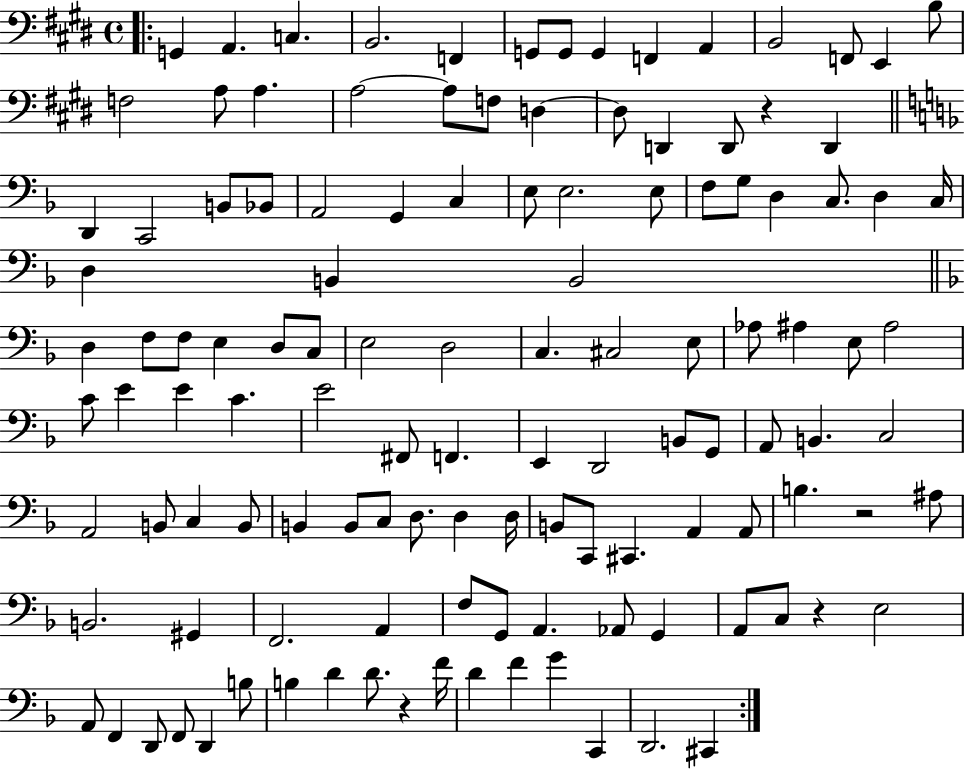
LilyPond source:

{
  \clef bass
  \time 4/4
  \defaultTimeSignature
  \key e \major
  \repeat volta 2 { \bar ".|:" g,4 a,4. c4. | b,2. f,4 | g,8 g,8 g,4 f,4 a,4 | b,2 f,8 e,4 b8 | \break f2 a8 a4. | a2~ a8 f8 d4~ | d8 d,4 d,8 r4 d,4 | \bar "||" \break \key d \minor d,4 c,2 b,8 bes,8 | a,2 g,4 c4 | e8 e2. e8 | f8 g8 d4 c8. d4 c16 | \break d4 b,4 b,2 | \bar "||" \break \key d \minor d4 f8 f8 e4 d8 c8 | e2 d2 | c4. cis2 e8 | aes8 ais4 e8 ais2 | \break c'8 e'4 e'4 c'4. | e'2 fis,8 f,4. | e,4 d,2 b,8 g,8 | a,8 b,4. c2 | \break a,2 b,8 c4 b,8 | b,4 b,8 c8 d8. d4 d16 | b,8 c,8 cis,4. a,4 a,8 | b4. r2 ais8 | \break b,2. gis,4 | f,2. a,4 | f8 g,8 a,4. aes,8 g,4 | a,8 c8 r4 e2 | \break a,8 f,4 d,8 f,8 d,4 b8 | b4 d'4 d'8. r4 f'16 | d'4 f'4 g'4 c,4 | d,2. cis,4 | \break }
}